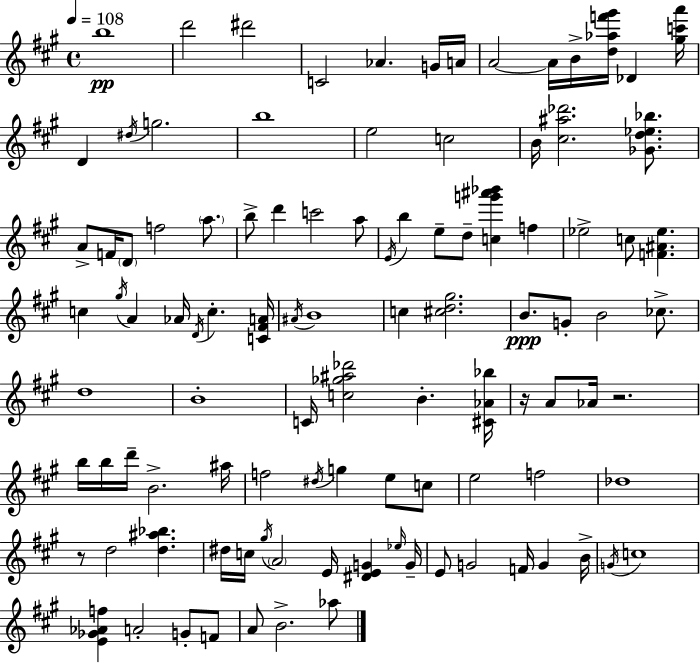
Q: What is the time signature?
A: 4/4